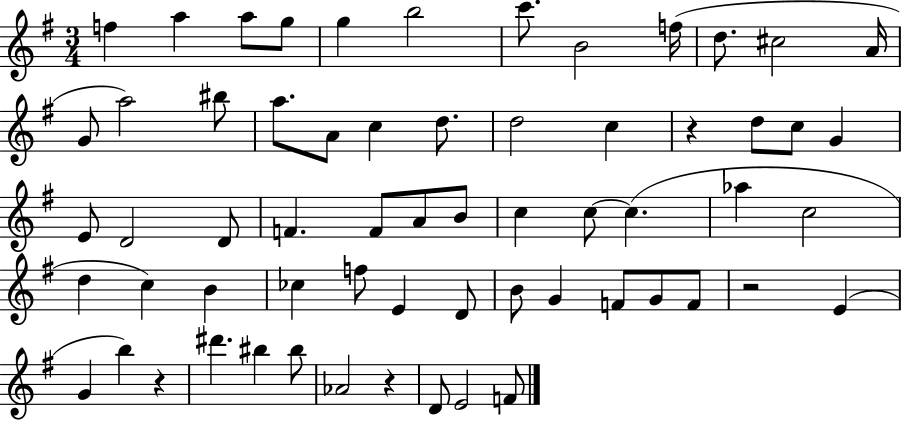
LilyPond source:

{
  \clef treble
  \numericTimeSignature
  \time 3/4
  \key g \major
  f''4 a''4 a''8 g''8 | g''4 b''2 | c'''8. b'2 f''16( | d''8. cis''2 a'16 | \break g'8 a''2) bis''8 | a''8. a'8 c''4 d''8. | d''2 c''4 | r4 d''8 c''8 g'4 | \break e'8 d'2 d'8 | f'4. f'8 a'8 b'8 | c''4 c''8~ c''4.( | aes''4 c''2 | \break d''4 c''4) b'4 | ces''4 f''8 e'4 d'8 | b'8 g'4 f'8 g'8 f'8 | r2 e'4( | \break g'4 b''4) r4 | dis'''4. bis''4 bis''8 | aes'2 r4 | d'8 e'2 f'8 | \break \bar "|."
}